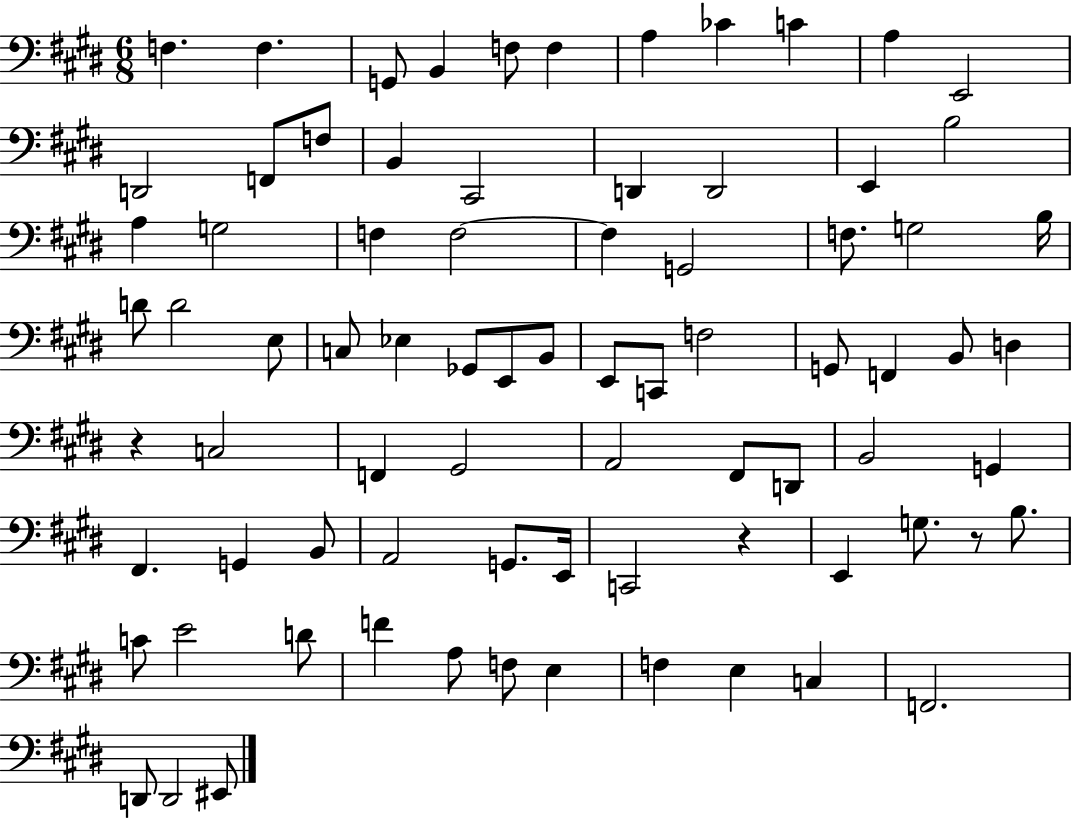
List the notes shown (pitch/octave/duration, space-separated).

F3/q. F3/q. G2/e B2/q F3/e F3/q A3/q Cb4/q C4/q A3/q E2/h D2/h F2/e F3/e B2/q C#2/h D2/q D2/h E2/q B3/h A3/q G3/h F3/q F3/h F3/q G2/h F3/e. G3/h B3/s D4/e D4/h E3/e C3/e Eb3/q Gb2/e E2/e B2/e E2/e C2/e F3/h G2/e F2/q B2/e D3/q R/q C3/h F2/q G#2/h A2/h F#2/e D2/e B2/h G2/q F#2/q. G2/q B2/e A2/h G2/e. E2/s C2/h R/q E2/q G3/e. R/e B3/e. C4/e E4/h D4/e F4/q A3/e F3/e E3/q F3/q E3/q C3/q F2/h. D2/e D2/h E#2/e